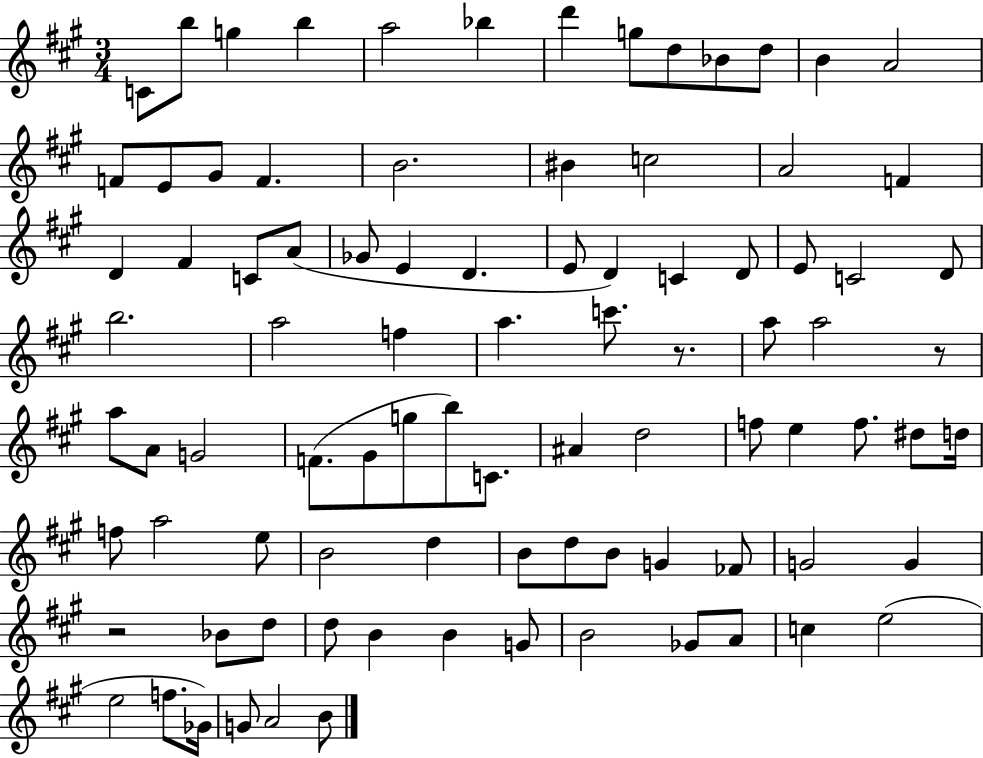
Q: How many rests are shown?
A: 3